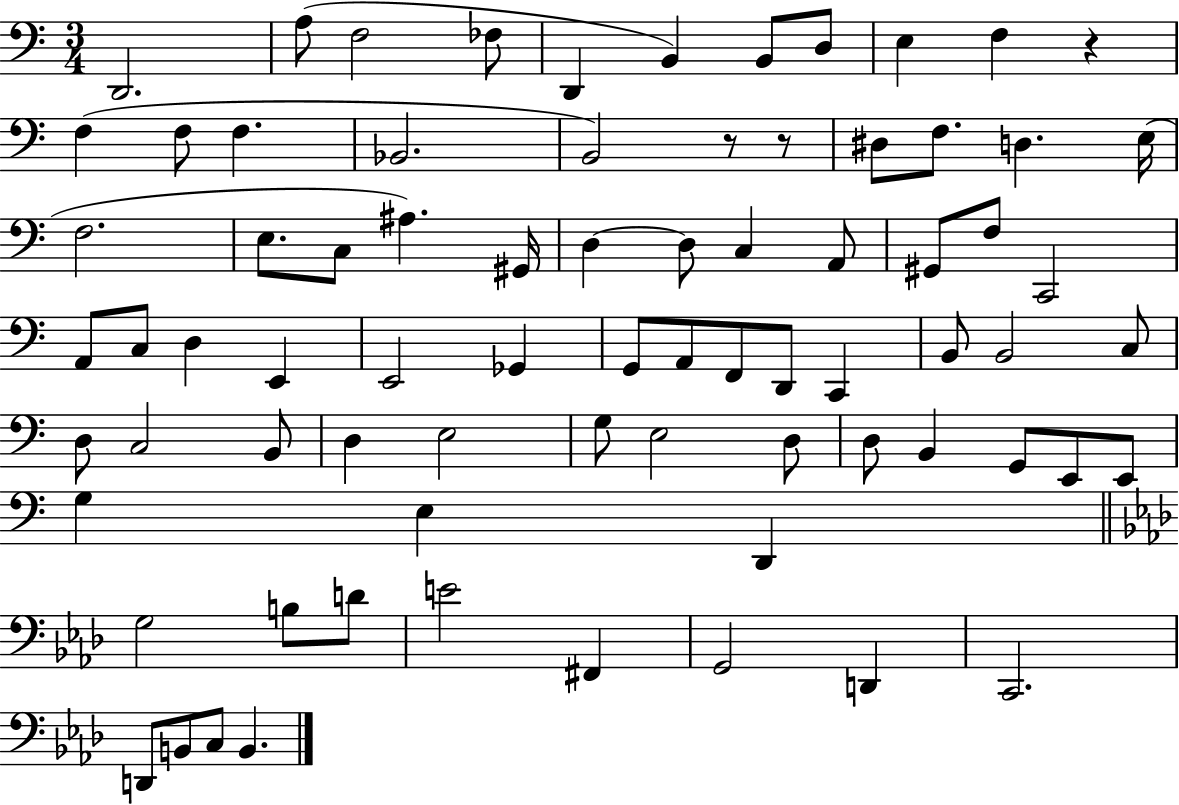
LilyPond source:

{
  \clef bass
  \numericTimeSignature
  \time 3/4
  \key c \major
  d,2. | a8( f2 fes8 | d,4 b,4) b,8 d8 | e4 f4 r4 | \break f4( f8 f4. | bes,2. | b,2) r8 r8 | dis8 f8. d4. e16( | \break f2. | e8. c8 ais4.) gis,16 | d4~ d8 c4 a,8 | gis,8 f8 c,2 | \break a,8 c8 d4 e,4 | e,2 ges,4 | g,8 a,8 f,8 d,8 c,4 | b,8 b,2 c8 | \break d8 c2 b,8 | d4 e2 | g8 e2 d8 | d8 b,4 g,8 e,8 e,8 | \break g4 e4 d,4 | \bar "||" \break \key aes \major g2 b8 d'8 | e'2 fis,4 | g,2 d,4 | c,2. | \break d,8 b,8 c8 b,4. | \bar "|."
}